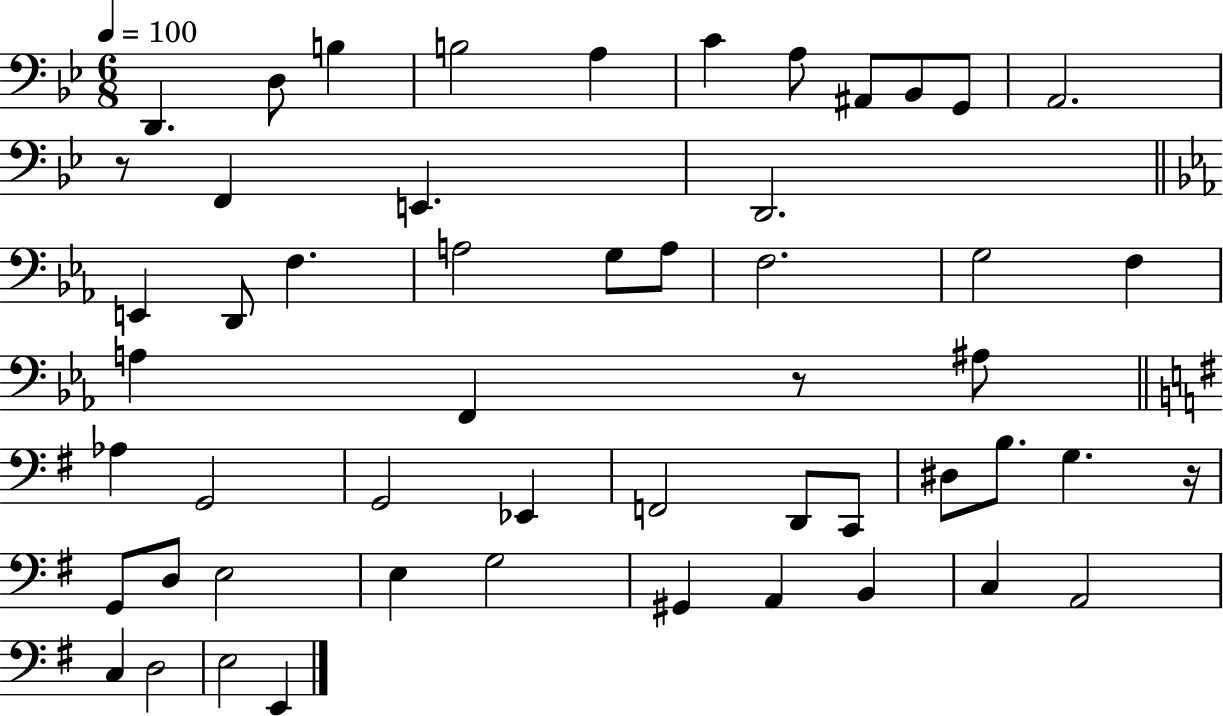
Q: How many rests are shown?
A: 3